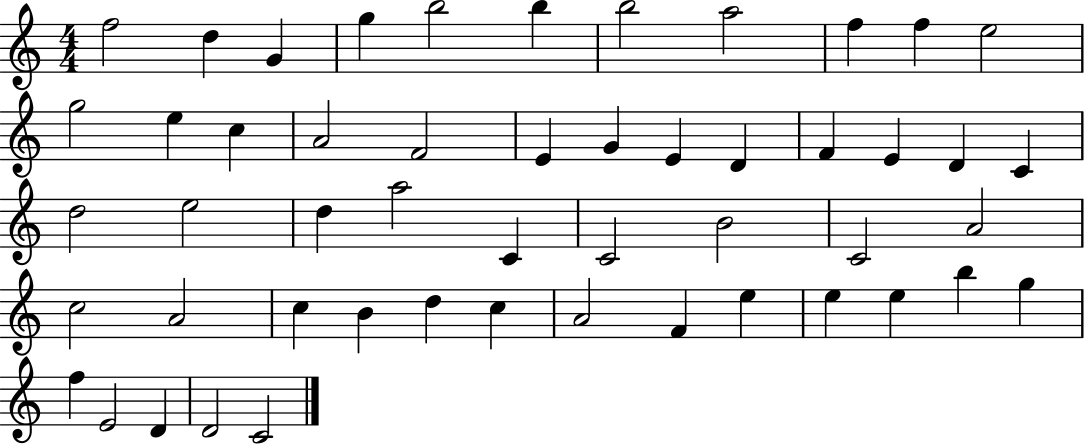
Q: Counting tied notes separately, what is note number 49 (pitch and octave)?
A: D4